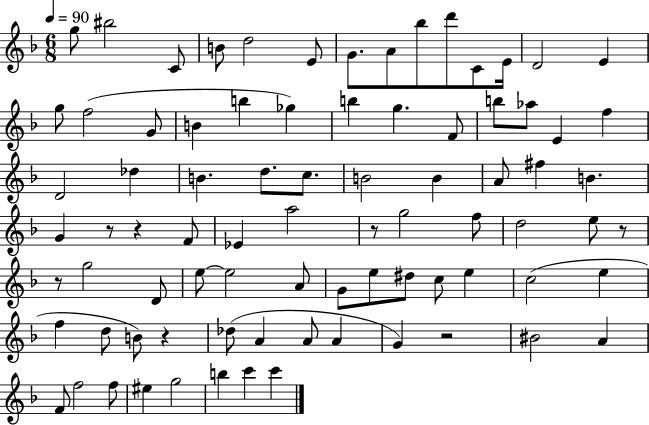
G5/e B#5/h C4/e B4/e D5/h E4/e G4/e. A4/e Bb5/e D6/e C4/e E4/s D4/h E4/q G5/e F5/h G4/e B4/q B5/q Gb5/q B5/q G5/q. F4/e B5/e Ab5/e E4/q F5/q D4/h Db5/q B4/q. D5/e. C5/e. B4/h B4/q A4/e F#5/q B4/q. G4/q R/e R/q F4/e Eb4/q A5/h R/e G5/h F5/e D5/h E5/e R/e R/e G5/h D4/e E5/e E5/h A4/e G4/e E5/e D#5/e C5/e E5/q C5/h E5/q F5/q D5/e B4/e R/q Db5/e A4/q A4/e A4/q G4/q R/h B#4/h A4/q F4/e F5/h F5/e E#5/q G5/h B5/q C6/q C6/q